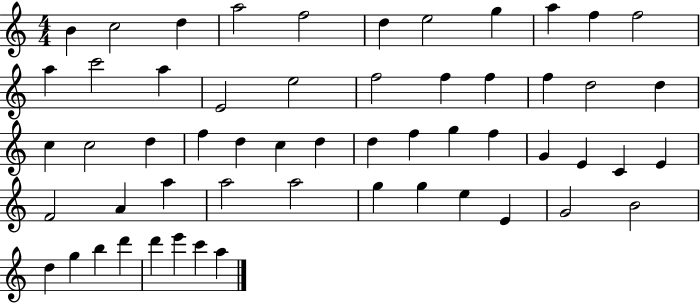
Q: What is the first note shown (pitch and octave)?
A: B4